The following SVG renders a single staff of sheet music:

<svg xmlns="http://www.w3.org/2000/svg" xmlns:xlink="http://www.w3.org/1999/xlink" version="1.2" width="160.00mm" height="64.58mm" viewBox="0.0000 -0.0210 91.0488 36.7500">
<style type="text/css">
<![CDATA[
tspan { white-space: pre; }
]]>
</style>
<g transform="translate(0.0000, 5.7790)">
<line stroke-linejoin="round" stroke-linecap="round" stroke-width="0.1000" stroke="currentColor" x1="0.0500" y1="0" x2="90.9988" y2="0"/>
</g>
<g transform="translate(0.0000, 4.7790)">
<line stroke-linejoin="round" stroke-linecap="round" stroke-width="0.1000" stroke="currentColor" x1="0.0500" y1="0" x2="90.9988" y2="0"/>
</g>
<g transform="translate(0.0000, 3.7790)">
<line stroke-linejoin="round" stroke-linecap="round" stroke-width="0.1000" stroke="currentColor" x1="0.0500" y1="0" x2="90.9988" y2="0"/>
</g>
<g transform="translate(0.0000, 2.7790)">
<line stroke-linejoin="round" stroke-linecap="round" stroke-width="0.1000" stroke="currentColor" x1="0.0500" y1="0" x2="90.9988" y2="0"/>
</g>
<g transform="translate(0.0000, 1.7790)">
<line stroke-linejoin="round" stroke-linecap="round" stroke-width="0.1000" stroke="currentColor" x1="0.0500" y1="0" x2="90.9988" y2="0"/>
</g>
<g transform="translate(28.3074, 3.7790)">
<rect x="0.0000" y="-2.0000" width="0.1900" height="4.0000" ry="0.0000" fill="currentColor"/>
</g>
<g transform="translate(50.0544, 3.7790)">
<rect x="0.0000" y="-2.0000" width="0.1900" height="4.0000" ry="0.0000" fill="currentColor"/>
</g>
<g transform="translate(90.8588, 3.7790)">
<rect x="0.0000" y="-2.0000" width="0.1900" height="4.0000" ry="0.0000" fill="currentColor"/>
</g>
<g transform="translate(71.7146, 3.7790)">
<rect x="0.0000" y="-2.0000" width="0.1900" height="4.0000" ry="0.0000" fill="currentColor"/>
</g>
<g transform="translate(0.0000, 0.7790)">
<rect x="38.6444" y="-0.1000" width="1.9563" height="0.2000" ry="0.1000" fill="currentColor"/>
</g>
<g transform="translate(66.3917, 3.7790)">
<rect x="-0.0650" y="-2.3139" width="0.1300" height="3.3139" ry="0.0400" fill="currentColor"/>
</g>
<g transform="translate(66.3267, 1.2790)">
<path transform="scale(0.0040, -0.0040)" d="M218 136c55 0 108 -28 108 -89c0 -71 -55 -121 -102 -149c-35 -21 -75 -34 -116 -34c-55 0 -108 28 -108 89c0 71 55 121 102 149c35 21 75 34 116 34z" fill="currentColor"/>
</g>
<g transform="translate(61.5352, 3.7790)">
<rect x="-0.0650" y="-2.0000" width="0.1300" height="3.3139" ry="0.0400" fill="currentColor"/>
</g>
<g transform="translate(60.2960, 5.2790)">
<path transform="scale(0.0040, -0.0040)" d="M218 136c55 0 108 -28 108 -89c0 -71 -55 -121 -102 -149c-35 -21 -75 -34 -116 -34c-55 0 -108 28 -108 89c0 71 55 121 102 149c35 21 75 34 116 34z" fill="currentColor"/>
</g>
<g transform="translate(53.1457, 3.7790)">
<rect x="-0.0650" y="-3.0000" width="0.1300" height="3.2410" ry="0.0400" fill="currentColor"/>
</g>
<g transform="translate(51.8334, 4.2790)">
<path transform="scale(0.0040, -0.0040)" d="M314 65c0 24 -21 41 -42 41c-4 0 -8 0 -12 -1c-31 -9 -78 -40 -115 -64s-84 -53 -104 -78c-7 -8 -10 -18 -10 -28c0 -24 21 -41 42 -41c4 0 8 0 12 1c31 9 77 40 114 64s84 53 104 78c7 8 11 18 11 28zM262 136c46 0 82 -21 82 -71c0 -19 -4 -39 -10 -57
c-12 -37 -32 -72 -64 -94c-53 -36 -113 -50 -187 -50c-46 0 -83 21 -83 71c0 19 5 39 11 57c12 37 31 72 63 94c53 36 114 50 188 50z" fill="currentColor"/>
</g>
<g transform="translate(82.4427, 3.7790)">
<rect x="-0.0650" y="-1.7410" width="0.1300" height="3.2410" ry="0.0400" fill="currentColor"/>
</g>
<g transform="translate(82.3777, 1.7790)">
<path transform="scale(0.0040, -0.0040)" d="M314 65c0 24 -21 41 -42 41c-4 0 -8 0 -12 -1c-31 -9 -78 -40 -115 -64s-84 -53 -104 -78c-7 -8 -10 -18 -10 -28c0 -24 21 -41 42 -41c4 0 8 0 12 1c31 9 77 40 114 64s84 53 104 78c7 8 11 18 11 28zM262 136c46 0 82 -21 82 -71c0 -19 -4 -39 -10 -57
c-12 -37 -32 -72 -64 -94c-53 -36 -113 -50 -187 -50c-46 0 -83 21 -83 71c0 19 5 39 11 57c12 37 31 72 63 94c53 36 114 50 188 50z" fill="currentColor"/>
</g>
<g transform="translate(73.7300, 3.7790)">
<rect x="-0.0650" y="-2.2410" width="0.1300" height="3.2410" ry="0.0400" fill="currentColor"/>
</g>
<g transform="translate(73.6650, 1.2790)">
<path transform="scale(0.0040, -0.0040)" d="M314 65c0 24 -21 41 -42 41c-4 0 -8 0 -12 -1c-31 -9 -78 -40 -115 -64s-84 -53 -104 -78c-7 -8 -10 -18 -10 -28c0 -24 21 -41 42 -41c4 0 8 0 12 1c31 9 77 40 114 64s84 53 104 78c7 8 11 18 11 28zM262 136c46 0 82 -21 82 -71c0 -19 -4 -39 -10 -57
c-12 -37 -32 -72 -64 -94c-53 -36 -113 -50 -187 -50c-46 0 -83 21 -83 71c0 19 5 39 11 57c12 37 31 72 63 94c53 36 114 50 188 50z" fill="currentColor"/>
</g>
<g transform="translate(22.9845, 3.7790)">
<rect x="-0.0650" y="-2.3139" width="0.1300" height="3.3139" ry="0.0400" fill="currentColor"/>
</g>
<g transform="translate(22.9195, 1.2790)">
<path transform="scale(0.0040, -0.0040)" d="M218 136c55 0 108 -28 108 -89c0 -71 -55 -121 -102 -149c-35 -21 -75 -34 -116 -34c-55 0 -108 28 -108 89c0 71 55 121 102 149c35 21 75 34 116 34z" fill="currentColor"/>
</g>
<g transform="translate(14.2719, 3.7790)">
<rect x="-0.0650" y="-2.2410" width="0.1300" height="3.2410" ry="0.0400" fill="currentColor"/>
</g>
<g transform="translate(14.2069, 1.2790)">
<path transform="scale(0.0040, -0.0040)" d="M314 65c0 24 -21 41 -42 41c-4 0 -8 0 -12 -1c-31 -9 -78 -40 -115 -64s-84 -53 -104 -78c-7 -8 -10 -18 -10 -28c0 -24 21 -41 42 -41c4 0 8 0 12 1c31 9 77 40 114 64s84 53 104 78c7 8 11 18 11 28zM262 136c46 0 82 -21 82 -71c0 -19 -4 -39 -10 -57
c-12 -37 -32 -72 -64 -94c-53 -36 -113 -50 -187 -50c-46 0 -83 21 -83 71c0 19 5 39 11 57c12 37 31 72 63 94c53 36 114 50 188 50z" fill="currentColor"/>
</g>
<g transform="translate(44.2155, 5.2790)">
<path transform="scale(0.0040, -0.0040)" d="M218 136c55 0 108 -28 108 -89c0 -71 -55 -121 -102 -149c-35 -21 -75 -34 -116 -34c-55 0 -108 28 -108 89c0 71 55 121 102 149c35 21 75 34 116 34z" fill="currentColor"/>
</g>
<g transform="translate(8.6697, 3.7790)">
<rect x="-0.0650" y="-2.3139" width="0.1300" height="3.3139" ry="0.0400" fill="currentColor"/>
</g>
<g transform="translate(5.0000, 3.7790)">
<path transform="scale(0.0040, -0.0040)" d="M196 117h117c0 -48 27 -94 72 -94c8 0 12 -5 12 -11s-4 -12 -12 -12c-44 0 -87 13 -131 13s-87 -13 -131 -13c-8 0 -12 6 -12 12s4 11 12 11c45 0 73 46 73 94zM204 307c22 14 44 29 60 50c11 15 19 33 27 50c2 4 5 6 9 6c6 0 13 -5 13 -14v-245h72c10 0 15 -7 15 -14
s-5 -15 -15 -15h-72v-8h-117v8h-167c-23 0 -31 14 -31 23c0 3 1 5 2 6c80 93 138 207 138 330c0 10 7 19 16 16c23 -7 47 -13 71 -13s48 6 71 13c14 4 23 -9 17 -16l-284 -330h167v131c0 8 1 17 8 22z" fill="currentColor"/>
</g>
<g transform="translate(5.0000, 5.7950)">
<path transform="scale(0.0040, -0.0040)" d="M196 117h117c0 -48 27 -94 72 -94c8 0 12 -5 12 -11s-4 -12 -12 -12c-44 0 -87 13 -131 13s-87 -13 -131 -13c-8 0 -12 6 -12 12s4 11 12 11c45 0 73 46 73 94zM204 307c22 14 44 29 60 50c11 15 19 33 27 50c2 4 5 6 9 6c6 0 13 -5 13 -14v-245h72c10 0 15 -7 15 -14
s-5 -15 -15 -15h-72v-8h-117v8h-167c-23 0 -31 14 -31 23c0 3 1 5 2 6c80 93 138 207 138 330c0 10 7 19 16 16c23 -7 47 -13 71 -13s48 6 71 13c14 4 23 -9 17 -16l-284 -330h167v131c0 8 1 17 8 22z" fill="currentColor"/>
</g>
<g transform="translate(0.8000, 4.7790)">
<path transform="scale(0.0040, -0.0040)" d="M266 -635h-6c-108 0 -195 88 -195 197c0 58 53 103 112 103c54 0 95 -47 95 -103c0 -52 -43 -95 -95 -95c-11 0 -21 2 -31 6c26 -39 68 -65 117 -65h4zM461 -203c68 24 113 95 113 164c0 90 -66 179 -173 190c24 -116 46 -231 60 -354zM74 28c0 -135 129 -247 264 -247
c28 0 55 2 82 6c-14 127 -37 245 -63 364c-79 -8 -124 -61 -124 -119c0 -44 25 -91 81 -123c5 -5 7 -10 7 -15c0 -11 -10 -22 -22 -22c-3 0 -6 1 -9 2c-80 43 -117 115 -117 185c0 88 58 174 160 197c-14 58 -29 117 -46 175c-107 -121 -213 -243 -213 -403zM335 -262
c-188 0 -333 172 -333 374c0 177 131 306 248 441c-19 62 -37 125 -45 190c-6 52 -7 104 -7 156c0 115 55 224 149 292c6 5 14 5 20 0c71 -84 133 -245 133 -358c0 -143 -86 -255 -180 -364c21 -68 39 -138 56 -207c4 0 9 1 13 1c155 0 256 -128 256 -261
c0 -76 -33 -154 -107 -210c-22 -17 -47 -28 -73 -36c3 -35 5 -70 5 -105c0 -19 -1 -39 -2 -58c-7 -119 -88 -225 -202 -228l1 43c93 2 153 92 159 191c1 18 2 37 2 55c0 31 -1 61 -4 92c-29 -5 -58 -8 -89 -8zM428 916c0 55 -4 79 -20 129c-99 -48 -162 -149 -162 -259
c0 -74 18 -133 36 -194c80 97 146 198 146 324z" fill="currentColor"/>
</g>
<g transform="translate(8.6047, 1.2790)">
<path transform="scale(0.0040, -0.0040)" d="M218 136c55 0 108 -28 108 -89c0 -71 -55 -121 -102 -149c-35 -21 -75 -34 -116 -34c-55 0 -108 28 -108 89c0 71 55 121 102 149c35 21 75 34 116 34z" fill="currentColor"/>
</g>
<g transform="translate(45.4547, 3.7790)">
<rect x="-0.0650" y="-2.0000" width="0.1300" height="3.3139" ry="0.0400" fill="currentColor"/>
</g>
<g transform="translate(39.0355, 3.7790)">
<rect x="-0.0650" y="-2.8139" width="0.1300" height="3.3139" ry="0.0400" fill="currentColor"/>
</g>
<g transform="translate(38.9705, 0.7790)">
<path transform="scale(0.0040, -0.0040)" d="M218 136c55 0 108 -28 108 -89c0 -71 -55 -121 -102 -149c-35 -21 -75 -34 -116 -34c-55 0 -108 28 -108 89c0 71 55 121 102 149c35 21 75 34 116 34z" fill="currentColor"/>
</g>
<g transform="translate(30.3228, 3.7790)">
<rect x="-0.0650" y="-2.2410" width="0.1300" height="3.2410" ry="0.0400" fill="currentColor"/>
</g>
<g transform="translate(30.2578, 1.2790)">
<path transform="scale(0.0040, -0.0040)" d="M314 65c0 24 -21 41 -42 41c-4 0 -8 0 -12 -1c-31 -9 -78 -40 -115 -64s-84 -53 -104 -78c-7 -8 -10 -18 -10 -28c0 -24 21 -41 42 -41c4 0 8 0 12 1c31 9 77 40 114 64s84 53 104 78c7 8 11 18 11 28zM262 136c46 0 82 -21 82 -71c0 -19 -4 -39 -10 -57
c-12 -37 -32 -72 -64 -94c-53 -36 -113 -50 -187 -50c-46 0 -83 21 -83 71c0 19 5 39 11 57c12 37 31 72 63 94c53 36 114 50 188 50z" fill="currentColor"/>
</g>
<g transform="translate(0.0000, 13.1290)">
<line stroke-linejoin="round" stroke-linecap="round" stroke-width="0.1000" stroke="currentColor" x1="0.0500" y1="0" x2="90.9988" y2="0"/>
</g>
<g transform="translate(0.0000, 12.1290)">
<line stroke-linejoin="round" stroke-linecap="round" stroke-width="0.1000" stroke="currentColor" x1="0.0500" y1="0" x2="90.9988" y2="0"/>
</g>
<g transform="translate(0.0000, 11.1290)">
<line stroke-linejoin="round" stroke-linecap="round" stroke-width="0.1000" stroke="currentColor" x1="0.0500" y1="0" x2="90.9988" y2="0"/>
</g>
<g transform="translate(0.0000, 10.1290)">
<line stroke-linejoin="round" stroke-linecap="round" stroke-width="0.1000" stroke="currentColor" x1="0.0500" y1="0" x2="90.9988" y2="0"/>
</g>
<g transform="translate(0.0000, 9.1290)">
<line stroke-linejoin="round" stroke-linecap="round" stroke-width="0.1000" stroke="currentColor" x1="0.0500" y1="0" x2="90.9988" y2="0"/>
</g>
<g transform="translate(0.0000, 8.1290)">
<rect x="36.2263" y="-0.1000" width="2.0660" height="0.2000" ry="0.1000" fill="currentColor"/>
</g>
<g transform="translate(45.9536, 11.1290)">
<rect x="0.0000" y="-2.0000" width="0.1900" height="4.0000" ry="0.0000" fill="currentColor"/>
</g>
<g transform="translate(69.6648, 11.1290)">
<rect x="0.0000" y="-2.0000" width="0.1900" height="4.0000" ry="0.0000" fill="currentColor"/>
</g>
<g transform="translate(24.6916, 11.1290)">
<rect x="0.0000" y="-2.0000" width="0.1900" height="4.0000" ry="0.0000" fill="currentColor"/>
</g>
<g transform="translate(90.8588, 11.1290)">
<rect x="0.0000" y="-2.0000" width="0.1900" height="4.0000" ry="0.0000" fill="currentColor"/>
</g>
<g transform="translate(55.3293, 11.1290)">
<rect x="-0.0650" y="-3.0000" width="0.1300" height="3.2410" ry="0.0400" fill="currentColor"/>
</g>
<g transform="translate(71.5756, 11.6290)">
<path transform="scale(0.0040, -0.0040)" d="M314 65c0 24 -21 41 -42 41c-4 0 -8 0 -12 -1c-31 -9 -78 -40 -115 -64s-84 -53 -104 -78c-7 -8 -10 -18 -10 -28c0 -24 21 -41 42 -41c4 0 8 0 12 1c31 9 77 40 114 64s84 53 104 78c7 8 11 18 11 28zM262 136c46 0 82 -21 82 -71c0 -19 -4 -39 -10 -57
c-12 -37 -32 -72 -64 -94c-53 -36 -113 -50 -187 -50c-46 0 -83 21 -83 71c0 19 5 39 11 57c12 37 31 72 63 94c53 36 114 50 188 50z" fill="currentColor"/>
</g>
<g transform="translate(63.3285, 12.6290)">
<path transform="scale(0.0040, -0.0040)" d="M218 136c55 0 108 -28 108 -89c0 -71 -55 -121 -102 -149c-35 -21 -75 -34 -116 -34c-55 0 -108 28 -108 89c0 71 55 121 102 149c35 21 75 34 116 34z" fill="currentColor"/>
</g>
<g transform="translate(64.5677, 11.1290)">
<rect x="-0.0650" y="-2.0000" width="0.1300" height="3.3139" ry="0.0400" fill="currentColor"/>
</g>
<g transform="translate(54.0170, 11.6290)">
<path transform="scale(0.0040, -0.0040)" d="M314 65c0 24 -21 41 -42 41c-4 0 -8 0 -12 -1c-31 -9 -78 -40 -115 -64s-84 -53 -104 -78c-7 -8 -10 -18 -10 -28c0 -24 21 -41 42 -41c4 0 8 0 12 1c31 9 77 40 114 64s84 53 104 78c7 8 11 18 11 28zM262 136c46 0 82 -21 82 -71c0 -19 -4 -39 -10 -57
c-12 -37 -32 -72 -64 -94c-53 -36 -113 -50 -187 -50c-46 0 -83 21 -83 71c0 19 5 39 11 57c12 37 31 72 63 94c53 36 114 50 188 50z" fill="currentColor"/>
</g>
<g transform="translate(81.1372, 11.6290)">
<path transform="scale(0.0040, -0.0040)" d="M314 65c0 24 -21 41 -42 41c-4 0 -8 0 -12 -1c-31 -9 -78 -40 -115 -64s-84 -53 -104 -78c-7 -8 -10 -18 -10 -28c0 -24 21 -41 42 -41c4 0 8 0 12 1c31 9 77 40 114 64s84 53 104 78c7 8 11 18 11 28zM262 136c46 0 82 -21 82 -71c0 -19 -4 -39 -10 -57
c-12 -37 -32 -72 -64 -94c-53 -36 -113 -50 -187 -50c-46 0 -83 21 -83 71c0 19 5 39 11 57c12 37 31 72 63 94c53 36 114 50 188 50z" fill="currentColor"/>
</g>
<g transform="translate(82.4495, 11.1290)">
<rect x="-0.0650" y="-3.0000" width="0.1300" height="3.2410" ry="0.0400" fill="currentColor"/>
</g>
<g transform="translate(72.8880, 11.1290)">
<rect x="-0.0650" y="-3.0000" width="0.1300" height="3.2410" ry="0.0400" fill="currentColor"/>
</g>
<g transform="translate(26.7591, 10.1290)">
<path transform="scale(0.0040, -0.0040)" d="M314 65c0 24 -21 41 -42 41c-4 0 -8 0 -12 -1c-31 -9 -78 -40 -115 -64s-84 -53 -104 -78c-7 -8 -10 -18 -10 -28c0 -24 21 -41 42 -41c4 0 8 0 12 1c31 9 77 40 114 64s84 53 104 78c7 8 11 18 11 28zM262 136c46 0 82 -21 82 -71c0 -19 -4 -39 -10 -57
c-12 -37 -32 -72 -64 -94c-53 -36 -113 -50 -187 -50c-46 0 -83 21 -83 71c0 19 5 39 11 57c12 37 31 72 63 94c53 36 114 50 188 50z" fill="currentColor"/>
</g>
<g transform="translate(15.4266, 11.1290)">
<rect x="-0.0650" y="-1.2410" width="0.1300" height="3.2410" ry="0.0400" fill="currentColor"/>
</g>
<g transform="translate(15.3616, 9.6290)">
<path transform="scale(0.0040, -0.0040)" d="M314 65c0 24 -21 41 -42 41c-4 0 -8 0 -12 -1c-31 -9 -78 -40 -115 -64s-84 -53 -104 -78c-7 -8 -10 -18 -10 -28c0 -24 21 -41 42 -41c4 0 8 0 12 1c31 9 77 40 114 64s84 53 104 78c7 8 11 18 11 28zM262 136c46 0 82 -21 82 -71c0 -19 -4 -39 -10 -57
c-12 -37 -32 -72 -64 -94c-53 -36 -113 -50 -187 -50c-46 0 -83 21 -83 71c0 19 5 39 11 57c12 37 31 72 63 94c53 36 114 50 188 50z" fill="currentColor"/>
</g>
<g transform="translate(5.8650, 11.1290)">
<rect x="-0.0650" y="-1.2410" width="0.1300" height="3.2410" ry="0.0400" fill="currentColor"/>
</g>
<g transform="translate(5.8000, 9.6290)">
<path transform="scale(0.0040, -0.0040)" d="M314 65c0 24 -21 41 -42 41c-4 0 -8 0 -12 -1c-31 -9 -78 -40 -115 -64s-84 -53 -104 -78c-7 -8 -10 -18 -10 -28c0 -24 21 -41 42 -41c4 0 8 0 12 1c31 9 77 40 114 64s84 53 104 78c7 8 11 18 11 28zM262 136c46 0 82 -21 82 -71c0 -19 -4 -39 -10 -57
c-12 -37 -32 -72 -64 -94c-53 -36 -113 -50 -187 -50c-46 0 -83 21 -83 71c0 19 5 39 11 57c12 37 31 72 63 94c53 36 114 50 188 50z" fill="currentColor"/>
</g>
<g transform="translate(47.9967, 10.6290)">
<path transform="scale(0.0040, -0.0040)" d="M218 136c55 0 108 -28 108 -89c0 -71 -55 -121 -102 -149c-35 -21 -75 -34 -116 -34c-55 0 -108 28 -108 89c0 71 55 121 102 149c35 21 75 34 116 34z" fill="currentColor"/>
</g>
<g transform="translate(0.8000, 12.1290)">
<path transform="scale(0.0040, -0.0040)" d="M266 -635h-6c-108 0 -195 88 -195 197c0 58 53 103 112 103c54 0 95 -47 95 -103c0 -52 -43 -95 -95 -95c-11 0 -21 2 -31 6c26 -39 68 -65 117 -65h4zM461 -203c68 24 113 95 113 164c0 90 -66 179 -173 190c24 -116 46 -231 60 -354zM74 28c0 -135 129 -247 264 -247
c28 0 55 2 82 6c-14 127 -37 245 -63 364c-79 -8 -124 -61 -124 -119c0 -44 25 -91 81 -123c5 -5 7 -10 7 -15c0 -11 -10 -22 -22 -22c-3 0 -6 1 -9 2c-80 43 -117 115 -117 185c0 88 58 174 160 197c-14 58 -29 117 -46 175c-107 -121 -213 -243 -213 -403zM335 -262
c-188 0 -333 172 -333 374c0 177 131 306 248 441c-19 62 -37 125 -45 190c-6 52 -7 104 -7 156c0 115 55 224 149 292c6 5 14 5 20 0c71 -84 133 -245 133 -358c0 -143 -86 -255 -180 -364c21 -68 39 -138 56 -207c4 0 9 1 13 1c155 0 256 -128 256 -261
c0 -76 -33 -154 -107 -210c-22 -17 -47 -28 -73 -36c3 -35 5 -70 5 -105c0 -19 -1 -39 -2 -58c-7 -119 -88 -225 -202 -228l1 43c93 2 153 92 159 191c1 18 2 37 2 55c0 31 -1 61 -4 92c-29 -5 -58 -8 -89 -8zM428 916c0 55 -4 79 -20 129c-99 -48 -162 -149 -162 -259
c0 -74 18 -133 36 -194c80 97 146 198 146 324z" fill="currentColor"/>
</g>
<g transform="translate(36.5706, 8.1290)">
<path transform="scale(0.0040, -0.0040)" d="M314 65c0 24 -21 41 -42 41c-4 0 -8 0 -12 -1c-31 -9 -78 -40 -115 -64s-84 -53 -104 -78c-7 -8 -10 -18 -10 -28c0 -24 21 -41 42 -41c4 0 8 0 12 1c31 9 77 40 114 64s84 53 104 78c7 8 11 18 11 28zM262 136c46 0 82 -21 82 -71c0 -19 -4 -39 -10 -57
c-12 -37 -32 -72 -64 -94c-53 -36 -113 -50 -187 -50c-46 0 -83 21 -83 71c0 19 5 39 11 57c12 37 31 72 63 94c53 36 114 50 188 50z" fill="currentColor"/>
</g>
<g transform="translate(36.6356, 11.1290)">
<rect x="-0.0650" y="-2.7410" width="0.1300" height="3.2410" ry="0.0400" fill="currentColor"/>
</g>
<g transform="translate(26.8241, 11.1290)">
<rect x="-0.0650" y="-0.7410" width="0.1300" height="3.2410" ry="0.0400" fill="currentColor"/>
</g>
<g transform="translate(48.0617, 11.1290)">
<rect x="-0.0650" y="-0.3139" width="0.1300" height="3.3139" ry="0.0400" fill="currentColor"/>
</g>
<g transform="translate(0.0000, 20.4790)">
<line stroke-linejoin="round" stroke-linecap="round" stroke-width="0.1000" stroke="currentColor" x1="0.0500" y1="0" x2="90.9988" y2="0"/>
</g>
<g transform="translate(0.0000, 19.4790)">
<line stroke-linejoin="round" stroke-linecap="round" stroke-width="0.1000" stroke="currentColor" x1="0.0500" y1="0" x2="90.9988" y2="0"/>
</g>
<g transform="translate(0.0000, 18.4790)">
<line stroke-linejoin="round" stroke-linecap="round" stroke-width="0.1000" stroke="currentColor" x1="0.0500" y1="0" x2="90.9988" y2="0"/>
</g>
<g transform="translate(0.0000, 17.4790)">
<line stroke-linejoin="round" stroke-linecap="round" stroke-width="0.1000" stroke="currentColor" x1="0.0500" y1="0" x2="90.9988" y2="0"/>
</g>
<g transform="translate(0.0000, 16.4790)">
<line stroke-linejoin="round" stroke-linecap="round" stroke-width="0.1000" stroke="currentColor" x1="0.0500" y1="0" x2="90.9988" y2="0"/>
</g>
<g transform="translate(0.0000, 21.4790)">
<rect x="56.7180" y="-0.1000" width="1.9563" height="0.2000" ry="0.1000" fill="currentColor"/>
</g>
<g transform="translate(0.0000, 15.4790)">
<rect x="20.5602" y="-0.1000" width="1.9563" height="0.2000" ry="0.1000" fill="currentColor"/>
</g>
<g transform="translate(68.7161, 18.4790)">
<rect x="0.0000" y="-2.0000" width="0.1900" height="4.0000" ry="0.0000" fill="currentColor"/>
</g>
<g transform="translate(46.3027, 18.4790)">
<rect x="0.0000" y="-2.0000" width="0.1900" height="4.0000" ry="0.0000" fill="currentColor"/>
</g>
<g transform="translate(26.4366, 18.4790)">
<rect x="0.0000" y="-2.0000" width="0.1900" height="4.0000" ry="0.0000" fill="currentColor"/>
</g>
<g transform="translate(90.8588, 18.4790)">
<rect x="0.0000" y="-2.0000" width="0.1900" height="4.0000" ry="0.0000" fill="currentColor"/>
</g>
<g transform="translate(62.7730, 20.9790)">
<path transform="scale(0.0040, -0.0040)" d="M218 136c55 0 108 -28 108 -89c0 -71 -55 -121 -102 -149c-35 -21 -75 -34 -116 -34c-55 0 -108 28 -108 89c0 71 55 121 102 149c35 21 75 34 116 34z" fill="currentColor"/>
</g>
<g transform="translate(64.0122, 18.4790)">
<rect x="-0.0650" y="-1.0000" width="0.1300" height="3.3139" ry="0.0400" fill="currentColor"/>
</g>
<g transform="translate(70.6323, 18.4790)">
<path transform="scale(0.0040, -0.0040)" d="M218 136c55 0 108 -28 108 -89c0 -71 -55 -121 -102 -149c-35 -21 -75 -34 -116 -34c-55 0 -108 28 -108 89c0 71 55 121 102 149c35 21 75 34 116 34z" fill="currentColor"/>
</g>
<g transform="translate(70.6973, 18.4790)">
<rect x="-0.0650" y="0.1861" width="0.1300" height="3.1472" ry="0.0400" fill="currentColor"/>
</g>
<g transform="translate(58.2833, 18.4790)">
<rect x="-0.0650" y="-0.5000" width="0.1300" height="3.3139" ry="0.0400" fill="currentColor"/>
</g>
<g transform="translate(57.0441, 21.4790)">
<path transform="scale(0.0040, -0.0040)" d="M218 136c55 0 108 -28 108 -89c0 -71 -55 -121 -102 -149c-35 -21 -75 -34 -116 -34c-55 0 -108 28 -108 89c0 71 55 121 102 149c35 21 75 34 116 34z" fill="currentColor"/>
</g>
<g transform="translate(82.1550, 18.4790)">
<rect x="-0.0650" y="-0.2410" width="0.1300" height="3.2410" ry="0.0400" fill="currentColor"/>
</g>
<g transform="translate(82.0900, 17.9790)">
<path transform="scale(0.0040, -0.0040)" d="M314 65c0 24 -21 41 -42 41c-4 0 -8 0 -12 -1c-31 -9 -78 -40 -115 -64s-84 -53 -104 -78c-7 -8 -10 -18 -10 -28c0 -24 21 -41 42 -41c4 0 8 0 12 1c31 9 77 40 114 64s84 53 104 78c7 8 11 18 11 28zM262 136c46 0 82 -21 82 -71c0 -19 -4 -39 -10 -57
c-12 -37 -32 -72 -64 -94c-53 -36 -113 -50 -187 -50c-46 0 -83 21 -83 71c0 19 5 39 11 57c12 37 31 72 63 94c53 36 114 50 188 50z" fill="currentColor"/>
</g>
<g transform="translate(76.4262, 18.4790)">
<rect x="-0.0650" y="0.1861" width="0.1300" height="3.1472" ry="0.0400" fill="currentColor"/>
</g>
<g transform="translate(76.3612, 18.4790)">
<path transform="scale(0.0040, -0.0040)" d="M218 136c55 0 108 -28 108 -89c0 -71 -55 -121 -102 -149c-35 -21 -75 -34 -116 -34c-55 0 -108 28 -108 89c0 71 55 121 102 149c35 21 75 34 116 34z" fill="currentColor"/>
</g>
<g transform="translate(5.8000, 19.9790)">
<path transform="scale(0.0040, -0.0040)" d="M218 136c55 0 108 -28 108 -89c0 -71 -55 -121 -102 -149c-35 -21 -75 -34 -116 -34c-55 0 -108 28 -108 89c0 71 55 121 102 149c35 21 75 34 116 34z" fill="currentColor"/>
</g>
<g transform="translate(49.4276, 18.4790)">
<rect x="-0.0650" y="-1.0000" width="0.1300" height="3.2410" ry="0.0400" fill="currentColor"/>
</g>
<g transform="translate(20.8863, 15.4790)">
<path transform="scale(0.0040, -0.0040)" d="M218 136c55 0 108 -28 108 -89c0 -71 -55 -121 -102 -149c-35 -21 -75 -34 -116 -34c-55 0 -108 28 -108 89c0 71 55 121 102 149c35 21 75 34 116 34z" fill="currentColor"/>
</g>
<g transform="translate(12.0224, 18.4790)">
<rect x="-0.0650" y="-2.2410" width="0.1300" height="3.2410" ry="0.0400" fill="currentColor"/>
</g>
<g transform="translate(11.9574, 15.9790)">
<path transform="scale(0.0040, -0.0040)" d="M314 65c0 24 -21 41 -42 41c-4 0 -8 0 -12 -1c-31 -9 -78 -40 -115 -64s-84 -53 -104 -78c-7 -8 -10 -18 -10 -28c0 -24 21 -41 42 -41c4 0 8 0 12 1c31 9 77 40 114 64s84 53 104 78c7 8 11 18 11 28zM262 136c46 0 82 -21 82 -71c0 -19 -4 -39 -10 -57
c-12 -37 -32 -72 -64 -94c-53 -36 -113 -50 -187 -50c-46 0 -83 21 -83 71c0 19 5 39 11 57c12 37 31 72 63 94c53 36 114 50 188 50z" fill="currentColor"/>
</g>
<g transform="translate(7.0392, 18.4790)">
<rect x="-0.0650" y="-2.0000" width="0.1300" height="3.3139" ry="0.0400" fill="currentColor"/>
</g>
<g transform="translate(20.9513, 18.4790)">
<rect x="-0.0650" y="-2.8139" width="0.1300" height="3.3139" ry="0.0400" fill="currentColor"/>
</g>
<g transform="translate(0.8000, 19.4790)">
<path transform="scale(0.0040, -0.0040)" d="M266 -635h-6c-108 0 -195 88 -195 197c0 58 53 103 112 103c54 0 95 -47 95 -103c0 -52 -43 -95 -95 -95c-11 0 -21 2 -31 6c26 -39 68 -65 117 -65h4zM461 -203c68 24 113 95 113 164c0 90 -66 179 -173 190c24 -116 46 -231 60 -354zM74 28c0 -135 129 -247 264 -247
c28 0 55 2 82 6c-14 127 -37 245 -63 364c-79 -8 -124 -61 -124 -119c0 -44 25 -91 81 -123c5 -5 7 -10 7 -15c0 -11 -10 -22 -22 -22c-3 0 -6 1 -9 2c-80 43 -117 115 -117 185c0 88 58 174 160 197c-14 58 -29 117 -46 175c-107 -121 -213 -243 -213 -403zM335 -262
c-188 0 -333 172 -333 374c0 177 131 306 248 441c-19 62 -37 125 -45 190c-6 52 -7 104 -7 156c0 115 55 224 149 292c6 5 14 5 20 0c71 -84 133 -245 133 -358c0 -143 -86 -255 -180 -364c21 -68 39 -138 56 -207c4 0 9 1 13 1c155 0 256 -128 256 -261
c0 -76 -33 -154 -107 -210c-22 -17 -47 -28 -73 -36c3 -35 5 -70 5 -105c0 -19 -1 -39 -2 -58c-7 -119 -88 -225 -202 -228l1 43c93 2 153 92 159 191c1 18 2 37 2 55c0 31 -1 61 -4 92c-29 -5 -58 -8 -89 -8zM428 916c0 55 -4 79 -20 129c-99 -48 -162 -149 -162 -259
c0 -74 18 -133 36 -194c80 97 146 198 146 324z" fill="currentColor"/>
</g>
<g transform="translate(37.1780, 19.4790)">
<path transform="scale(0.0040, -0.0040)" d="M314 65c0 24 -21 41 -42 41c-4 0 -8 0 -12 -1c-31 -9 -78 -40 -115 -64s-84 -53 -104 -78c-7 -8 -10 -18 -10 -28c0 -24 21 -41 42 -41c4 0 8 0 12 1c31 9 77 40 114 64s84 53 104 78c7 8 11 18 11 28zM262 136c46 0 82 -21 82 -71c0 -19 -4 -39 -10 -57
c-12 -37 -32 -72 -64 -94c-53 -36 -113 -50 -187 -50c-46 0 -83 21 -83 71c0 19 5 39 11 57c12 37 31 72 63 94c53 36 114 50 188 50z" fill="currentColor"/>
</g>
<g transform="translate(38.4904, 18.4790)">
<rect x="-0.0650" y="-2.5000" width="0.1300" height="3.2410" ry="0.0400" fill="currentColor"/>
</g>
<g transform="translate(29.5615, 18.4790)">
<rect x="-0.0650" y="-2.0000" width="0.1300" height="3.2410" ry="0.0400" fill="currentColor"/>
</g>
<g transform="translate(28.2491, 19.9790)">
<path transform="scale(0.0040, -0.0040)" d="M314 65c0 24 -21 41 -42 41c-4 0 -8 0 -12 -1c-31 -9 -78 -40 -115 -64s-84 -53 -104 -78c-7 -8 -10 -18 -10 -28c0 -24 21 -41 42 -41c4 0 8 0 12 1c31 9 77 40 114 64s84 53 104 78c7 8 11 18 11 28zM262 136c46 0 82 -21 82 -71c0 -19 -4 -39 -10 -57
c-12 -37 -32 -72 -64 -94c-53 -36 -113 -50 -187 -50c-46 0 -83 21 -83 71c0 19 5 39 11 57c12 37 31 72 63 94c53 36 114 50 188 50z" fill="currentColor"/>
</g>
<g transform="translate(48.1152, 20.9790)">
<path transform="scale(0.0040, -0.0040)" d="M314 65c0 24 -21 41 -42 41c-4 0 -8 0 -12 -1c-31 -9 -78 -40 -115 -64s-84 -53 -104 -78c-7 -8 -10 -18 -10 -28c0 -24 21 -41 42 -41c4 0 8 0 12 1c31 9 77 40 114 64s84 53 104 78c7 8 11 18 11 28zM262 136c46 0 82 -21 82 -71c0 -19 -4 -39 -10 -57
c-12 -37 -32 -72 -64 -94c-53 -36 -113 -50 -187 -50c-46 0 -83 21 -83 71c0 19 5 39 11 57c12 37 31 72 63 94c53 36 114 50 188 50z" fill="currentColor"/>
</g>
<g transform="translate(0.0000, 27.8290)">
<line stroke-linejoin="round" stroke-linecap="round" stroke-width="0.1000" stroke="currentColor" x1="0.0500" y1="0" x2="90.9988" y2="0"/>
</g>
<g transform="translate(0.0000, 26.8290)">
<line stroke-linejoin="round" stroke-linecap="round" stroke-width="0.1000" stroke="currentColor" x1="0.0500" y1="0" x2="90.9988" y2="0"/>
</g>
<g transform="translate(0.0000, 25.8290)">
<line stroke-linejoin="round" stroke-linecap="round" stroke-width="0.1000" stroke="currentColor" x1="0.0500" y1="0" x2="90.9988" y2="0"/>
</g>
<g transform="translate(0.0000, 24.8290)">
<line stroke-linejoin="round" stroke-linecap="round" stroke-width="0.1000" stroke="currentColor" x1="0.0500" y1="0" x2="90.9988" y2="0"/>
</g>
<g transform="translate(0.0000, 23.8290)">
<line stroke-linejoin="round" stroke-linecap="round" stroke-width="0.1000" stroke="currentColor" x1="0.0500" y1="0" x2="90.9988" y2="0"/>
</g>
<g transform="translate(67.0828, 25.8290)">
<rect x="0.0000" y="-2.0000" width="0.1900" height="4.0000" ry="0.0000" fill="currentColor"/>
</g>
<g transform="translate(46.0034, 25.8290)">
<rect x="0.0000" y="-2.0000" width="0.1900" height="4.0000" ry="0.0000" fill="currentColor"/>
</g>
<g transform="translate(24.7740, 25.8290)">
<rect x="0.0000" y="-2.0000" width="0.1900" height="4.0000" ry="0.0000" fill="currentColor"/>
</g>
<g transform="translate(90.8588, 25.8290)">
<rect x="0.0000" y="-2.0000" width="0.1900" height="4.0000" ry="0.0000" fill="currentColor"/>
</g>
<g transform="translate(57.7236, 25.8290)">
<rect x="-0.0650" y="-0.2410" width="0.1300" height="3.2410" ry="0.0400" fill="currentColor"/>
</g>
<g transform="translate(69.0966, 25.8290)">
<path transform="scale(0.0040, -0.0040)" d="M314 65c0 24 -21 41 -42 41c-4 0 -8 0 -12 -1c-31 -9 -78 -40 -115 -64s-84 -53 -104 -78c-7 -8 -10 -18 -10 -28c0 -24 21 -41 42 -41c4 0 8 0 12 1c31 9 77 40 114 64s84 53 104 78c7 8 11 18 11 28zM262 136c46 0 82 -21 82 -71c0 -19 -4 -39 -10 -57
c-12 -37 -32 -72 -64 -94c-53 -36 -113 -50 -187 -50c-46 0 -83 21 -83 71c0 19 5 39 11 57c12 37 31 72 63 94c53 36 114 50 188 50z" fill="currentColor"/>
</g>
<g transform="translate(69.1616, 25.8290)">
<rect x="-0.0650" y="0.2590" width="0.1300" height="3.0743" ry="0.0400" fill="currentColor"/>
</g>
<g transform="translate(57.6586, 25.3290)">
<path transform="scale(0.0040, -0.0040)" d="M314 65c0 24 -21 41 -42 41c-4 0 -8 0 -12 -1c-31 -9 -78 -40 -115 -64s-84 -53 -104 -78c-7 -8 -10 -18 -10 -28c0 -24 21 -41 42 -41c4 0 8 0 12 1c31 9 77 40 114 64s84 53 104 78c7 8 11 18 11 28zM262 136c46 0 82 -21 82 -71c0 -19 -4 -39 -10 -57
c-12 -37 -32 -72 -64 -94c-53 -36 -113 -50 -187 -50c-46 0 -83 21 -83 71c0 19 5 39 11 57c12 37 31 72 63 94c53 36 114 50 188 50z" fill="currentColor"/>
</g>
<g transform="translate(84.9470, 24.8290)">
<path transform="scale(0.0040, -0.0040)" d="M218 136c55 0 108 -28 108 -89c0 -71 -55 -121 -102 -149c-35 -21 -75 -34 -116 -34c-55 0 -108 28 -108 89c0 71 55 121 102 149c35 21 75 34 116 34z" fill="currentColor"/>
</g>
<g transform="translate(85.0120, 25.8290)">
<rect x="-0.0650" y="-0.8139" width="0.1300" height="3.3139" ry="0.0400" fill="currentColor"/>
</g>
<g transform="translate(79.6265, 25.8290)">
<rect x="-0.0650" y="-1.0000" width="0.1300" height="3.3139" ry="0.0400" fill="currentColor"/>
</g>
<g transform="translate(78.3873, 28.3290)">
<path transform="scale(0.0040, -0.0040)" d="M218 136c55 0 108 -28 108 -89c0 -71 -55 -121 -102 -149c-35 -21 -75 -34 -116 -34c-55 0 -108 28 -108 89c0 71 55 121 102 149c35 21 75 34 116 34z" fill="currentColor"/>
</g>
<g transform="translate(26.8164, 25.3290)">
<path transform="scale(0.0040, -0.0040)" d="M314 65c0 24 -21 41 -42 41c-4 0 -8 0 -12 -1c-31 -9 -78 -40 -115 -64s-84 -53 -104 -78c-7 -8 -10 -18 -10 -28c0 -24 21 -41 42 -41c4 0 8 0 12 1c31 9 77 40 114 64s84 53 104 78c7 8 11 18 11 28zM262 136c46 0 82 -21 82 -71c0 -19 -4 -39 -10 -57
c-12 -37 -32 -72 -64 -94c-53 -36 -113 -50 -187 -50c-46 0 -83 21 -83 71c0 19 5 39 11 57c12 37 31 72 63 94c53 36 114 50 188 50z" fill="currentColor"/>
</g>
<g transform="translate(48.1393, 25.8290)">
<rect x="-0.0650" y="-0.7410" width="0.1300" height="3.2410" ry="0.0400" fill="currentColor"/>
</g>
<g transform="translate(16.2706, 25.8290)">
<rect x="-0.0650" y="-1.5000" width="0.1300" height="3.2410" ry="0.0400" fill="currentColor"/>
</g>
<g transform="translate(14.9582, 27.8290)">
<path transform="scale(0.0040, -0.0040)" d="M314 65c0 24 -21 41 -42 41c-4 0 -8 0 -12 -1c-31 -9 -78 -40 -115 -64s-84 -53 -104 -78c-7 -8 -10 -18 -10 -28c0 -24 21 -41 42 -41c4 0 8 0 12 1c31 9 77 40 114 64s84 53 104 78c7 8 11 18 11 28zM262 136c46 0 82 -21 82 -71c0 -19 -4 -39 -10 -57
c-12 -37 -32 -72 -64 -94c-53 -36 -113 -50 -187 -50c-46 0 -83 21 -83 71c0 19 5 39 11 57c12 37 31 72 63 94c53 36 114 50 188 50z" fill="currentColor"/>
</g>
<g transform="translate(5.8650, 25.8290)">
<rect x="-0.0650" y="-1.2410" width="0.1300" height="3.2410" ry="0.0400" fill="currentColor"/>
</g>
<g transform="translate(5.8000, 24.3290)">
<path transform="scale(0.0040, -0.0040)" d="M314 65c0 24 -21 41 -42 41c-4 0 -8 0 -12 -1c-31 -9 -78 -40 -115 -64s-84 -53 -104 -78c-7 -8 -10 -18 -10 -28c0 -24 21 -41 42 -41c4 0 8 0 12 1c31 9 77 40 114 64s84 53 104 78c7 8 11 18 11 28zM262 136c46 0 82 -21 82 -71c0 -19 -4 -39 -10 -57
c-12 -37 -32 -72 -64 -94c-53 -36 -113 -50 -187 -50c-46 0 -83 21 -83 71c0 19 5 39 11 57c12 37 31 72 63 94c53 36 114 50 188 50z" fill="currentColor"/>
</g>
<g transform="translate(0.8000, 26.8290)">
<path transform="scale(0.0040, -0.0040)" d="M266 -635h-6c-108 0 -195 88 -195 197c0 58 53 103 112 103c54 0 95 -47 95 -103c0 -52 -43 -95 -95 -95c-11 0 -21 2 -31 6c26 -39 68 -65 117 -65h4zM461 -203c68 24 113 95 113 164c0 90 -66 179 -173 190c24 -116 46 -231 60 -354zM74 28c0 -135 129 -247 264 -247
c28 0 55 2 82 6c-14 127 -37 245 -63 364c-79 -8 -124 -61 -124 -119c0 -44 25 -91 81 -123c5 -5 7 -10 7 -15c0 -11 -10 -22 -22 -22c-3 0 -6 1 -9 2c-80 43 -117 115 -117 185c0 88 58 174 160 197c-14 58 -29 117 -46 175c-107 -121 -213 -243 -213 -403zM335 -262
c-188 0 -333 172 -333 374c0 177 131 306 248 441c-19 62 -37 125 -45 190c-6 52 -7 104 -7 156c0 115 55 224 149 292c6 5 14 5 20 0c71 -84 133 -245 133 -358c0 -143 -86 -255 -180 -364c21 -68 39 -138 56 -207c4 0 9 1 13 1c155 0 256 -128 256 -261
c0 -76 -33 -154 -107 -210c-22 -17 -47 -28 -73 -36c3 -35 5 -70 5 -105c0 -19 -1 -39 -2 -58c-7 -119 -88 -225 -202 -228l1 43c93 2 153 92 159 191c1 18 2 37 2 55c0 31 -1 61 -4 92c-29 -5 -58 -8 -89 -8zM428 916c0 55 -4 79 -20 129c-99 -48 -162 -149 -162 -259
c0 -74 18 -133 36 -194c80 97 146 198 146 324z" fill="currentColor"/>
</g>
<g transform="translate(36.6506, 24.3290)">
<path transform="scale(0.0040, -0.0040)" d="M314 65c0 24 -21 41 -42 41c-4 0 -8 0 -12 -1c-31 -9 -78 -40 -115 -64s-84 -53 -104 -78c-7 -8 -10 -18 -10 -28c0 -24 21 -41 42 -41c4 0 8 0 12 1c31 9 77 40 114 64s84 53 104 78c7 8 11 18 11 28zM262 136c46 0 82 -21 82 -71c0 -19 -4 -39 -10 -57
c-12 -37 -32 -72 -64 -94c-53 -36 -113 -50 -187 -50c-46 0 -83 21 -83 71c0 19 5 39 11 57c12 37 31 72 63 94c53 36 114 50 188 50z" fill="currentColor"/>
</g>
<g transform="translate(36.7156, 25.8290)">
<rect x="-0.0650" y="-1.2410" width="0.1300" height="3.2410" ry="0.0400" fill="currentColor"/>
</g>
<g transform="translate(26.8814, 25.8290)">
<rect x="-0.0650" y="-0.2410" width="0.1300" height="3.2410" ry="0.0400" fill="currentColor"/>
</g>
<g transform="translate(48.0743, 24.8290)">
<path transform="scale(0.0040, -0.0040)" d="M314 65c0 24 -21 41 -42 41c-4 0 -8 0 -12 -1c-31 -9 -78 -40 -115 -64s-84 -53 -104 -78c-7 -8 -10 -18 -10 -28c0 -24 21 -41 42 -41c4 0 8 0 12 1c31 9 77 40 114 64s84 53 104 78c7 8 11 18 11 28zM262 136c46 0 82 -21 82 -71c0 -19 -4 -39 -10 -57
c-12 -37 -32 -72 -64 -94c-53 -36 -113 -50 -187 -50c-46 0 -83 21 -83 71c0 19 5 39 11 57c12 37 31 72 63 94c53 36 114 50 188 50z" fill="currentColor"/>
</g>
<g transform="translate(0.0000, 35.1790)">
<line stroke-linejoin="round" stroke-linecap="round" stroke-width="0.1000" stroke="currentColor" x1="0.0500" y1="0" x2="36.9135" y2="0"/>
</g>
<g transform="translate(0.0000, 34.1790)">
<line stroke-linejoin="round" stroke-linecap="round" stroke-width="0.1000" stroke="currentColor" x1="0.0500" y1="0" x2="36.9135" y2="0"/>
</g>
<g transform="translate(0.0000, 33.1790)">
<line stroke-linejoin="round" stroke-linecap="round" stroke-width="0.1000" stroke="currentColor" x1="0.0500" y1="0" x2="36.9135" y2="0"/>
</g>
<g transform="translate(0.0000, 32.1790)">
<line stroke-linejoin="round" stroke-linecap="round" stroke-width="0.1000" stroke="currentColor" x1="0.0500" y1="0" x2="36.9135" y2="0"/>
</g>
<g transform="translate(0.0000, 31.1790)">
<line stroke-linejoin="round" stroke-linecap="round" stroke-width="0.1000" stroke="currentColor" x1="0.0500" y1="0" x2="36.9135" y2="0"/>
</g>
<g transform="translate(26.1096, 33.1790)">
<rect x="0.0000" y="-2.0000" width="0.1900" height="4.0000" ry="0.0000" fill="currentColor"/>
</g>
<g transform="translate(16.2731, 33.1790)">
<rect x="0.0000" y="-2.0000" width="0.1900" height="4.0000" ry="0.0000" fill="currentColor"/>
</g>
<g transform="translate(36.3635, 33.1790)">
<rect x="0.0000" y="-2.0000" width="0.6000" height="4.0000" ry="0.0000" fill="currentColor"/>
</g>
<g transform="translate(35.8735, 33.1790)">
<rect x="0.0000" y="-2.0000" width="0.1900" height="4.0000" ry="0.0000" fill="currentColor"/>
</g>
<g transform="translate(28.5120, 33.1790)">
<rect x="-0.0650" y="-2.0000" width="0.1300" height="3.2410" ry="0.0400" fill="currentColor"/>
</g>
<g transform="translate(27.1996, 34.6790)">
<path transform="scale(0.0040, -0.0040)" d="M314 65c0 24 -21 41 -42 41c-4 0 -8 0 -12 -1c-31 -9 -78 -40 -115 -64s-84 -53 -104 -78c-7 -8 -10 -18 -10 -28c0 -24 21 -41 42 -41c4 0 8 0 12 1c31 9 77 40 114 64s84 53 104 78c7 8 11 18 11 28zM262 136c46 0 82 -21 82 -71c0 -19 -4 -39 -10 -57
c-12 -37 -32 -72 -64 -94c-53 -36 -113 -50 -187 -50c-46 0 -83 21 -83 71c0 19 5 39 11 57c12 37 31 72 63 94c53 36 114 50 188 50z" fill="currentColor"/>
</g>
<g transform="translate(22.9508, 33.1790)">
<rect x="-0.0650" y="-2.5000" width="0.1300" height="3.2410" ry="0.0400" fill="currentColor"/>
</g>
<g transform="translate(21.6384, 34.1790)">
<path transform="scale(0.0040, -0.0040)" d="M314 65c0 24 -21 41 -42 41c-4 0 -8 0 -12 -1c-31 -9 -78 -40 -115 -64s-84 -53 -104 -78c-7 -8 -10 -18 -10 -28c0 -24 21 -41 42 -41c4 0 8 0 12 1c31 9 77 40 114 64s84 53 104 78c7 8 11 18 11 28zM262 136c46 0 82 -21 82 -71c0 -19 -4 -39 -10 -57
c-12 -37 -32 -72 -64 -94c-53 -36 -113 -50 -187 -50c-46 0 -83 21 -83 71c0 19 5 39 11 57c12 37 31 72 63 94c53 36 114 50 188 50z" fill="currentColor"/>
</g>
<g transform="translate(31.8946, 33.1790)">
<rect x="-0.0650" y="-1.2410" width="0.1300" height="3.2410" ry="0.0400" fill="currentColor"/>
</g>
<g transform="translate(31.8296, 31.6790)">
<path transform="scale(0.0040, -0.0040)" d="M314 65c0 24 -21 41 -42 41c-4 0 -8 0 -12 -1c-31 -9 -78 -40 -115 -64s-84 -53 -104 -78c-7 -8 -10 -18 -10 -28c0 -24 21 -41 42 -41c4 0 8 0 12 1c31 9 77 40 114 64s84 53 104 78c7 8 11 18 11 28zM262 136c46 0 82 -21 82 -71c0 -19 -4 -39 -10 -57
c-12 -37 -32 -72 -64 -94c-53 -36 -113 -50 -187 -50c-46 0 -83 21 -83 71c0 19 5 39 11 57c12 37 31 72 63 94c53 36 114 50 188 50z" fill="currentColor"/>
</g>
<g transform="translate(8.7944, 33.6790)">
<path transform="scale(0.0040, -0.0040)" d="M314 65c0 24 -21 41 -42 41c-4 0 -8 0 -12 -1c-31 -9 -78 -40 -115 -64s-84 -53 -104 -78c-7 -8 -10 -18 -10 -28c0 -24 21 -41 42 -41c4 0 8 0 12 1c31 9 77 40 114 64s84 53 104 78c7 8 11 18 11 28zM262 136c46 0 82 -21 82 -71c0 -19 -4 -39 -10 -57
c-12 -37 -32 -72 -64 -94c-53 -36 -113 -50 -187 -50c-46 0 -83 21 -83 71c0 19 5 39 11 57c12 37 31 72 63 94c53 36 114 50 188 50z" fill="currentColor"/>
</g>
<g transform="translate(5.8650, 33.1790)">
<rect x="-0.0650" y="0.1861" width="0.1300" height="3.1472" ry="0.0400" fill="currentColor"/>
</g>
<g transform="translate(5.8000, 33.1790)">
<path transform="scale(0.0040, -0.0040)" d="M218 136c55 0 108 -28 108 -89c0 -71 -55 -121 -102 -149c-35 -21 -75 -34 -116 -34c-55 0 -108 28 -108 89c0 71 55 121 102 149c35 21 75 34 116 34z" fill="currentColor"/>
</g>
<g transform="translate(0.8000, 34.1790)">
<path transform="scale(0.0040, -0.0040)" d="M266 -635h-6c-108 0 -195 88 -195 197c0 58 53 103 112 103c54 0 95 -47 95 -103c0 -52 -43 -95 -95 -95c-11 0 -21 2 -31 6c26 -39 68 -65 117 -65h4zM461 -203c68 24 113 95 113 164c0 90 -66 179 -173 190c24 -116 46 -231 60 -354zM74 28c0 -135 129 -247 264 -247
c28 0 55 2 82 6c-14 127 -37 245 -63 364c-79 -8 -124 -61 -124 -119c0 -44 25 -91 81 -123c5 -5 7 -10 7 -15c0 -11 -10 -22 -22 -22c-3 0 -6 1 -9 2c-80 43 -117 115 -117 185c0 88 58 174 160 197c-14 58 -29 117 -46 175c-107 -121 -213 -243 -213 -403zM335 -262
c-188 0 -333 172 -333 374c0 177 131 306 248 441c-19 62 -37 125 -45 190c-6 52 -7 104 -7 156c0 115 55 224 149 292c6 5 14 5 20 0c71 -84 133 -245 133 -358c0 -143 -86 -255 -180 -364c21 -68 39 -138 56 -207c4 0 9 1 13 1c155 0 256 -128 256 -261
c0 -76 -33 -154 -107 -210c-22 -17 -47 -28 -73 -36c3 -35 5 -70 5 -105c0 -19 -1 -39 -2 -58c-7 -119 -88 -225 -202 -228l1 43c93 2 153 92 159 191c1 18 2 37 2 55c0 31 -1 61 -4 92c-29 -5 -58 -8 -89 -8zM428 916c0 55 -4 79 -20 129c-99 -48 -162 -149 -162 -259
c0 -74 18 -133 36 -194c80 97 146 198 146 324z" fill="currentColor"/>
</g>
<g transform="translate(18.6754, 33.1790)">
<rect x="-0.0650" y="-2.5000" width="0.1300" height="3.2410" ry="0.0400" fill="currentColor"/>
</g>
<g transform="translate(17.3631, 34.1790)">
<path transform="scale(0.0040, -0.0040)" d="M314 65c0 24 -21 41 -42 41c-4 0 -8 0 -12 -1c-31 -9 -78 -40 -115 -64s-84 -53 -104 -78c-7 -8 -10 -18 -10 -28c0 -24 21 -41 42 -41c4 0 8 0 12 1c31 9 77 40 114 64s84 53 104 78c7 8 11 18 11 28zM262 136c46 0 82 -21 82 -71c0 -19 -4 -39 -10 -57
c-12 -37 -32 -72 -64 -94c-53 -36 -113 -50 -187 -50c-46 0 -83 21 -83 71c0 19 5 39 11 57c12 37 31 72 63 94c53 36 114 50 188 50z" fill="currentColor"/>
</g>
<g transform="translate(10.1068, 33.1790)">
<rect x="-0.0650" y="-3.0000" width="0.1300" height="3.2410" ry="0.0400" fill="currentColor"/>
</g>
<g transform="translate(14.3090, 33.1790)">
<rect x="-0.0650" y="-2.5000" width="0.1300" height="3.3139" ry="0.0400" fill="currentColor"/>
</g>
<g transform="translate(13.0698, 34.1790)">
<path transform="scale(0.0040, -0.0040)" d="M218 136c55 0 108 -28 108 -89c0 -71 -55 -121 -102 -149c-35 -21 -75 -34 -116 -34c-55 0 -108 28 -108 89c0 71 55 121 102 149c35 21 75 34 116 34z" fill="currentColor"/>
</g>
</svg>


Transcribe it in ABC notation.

X:1
T:
M:4/4
L:1/8
K:C
g2 g4 g2 | g4 a2 F2 | A4 F2 g2 | g4 f4 |
e4 e4 | d4 a4 | c2 A4 F2 | A4 A4 |
F2 g4 a2 | F4 G4 | D4 C2 D2 | B2 B2 c4 |
e4 E4 | c4 e4 | d4 c4 | B4 D2 d2 |
B2 A4 G2 | G4 G4 | F4 e4 |]